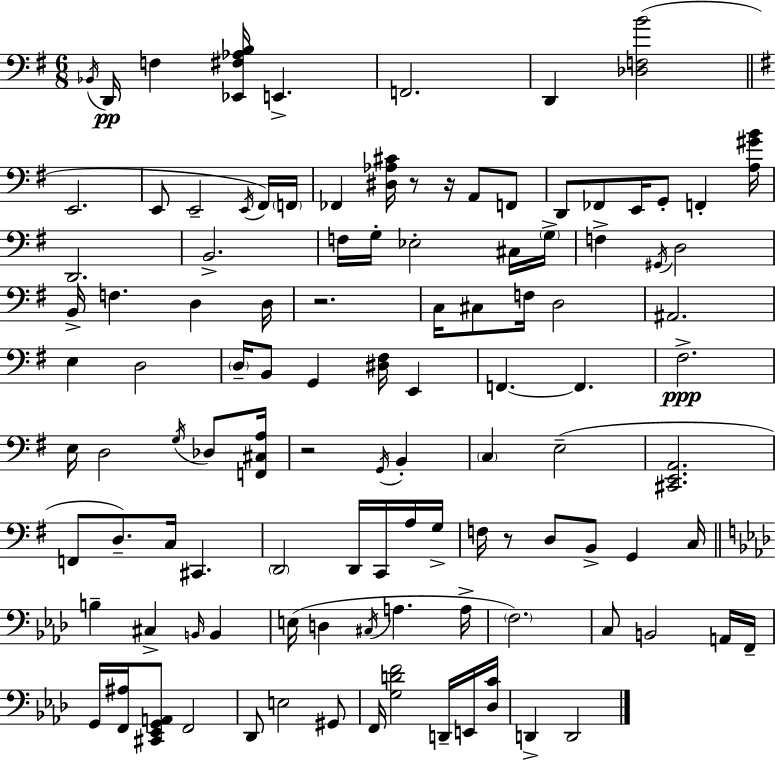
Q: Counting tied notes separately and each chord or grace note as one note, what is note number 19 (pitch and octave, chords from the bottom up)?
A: D2